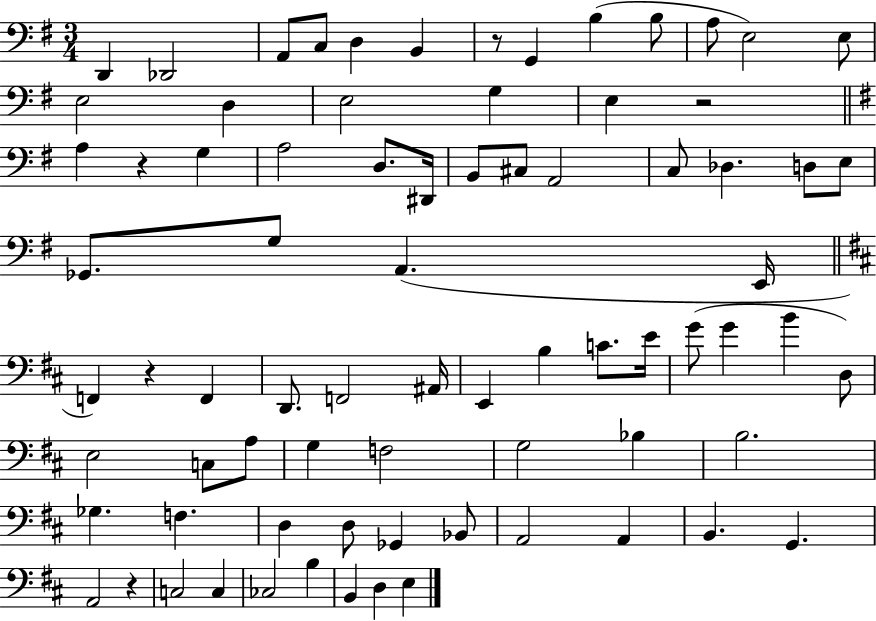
{
  \clef bass
  \numericTimeSignature
  \time 3/4
  \key g \major
  d,4 des,2 | a,8 c8 d4 b,4 | r8 g,4 b4( b8 | a8 e2) e8 | \break e2 d4 | e2 g4 | e4 r2 | \bar "||" \break \key e \minor a4 r4 g4 | a2 d8. dis,16 | b,8 cis8 a,2 | c8 des4. d8 e8 | \break ges,8. g8 a,4.( e,16 | \bar "||" \break \key d \major f,4) r4 f,4 | d,8. f,2 ais,16 | e,4 b4 c'8. e'16 | g'8( g'4 b'4 d8) | \break e2 c8 a8 | g4 f2 | g2 bes4 | b2. | \break ges4. f4. | d4 d8 ges,4 bes,8 | a,2 a,4 | b,4. g,4. | \break a,2 r4 | c2 c4 | ces2 b4 | b,4 d4 e4 | \break \bar "|."
}